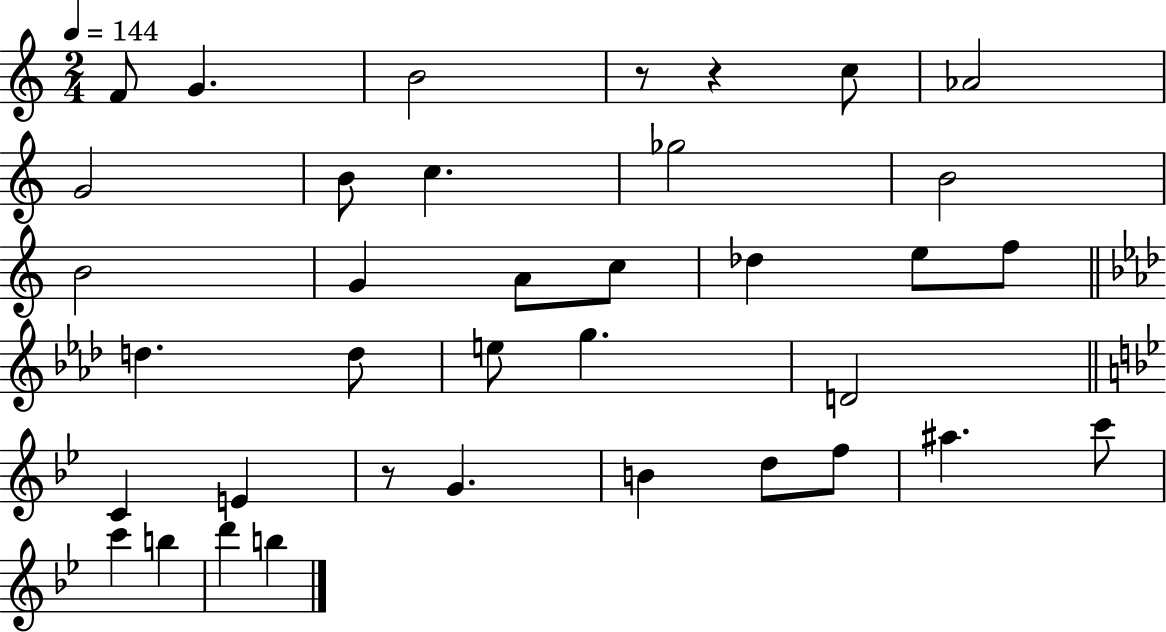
{
  \clef treble
  \numericTimeSignature
  \time 2/4
  \key c \major
  \tempo 4 = 144
  f'8 g'4. | b'2 | r8 r4 c''8 | aes'2 | \break g'2 | b'8 c''4. | ges''2 | b'2 | \break b'2 | g'4 a'8 c''8 | des''4 e''8 f''8 | \bar "||" \break \key f \minor d''4. d''8 | e''8 g''4. | d'2 | \bar "||" \break \key bes \major c'4 e'4 | r8 g'4. | b'4 d''8 f''8 | ais''4. c'''8 | \break c'''4 b''4 | d'''4 b''4 | \bar "|."
}